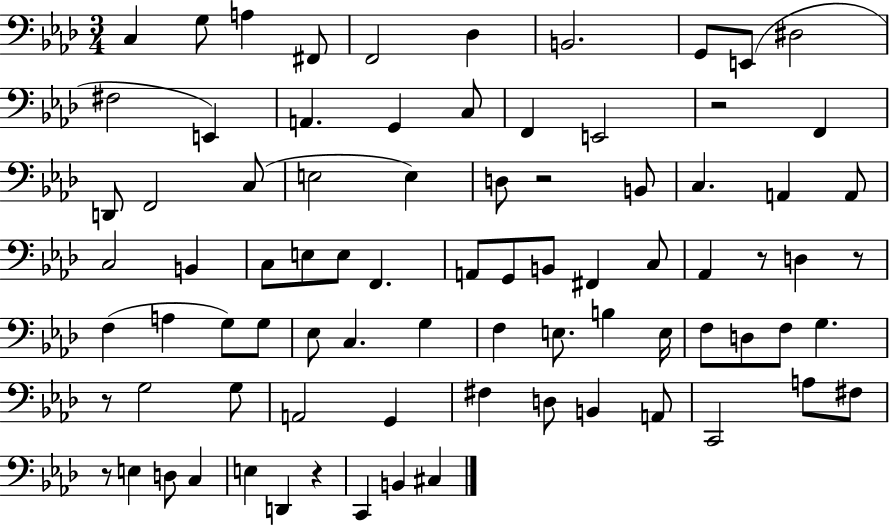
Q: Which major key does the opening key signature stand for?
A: Ab major